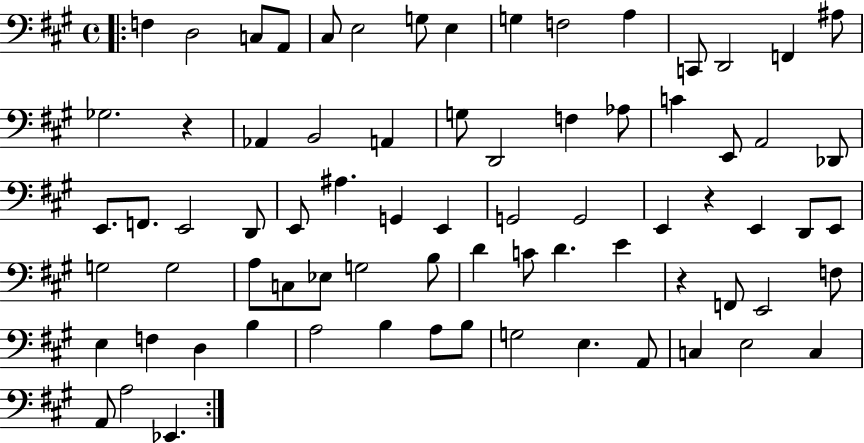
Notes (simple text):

F3/q D3/h C3/e A2/e C#3/e E3/h G3/e E3/q G3/q F3/h A3/q C2/e D2/h F2/q A#3/e Gb3/h. R/q Ab2/q B2/h A2/q G3/e D2/h F3/q Ab3/e C4/q E2/e A2/h Db2/e E2/e. F2/e. E2/h D2/e E2/e A#3/q. G2/q E2/q G2/h G2/h E2/q R/q E2/q D2/e E2/e G3/h G3/h A3/e C3/e Eb3/e G3/h B3/e D4/q C4/e D4/q. E4/q R/q F2/e E2/h F3/e E3/q F3/q D3/q B3/q A3/h B3/q A3/e B3/e G3/h E3/q. A2/e C3/q E3/h C3/q A2/e A3/h Eb2/q.